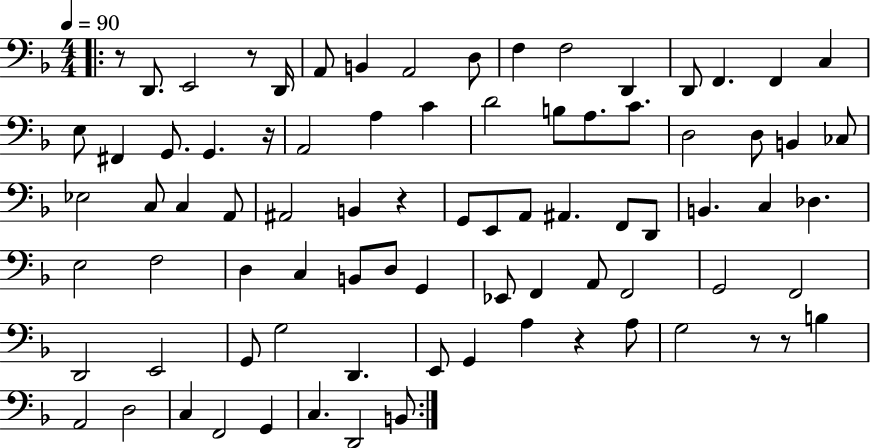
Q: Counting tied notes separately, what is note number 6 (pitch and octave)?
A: A2